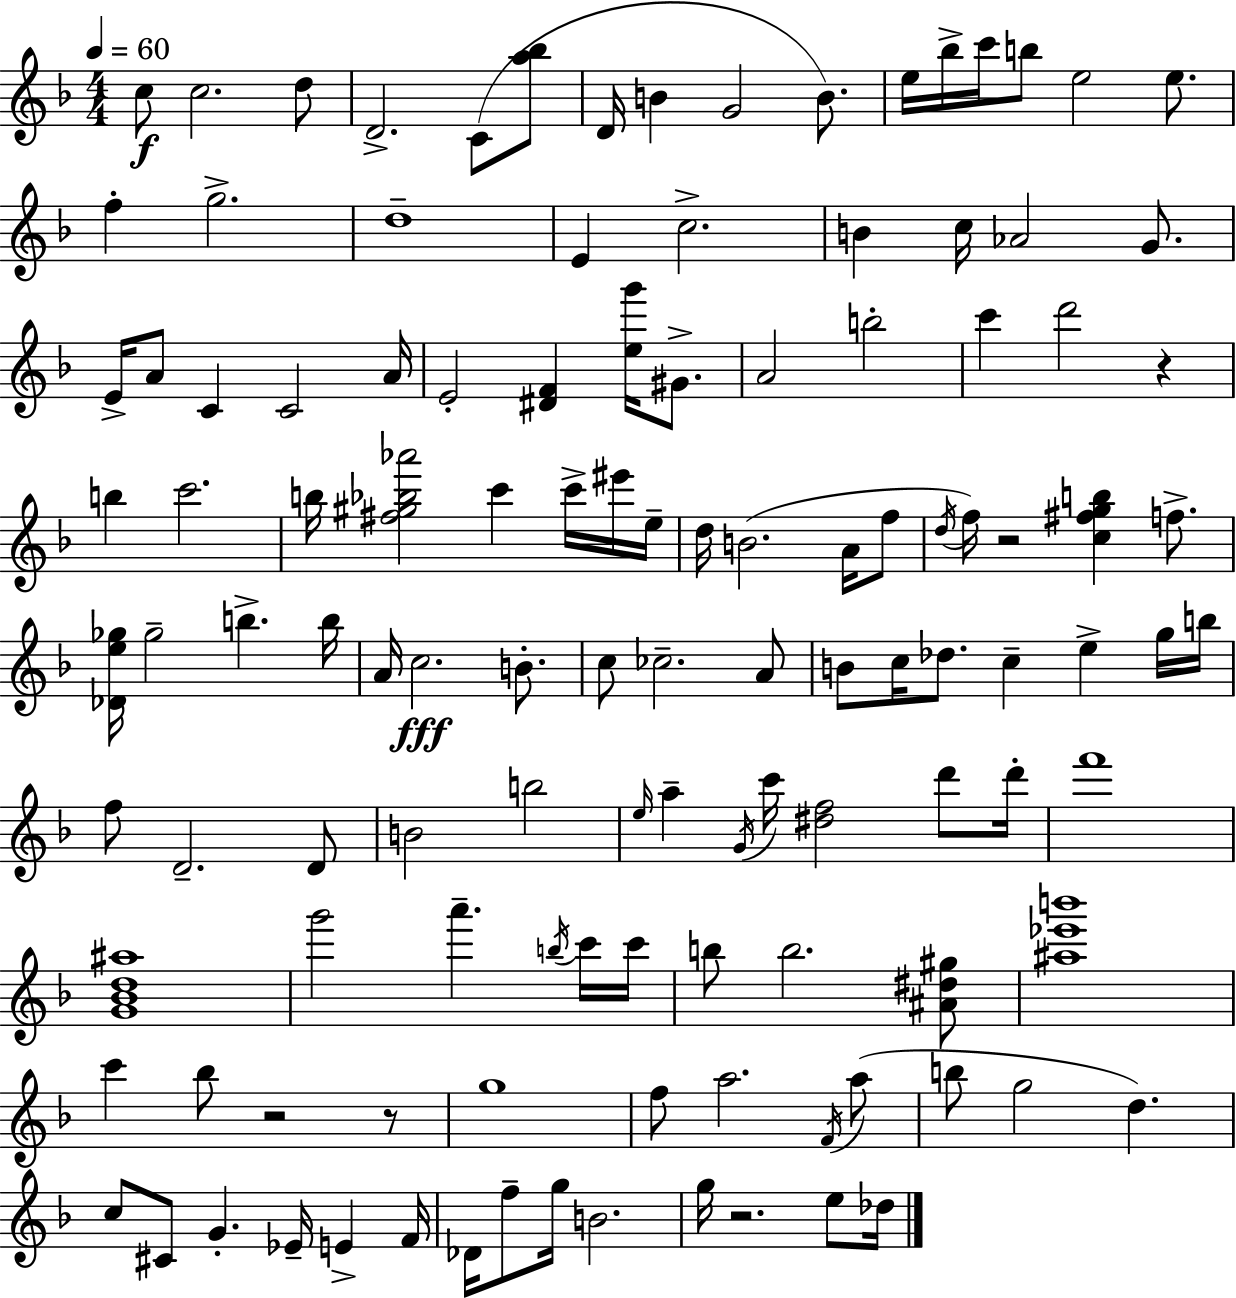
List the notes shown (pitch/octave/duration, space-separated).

C5/e C5/h. D5/e D4/h. C4/e [A5,Bb5]/e D4/s B4/q G4/h B4/e. E5/s Bb5/s C6/s B5/e E5/h E5/e. F5/q G5/h. D5/w E4/q C5/h. B4/q C5/s Ab4/h G4/e. E4/s A4/e C4/q C4/h A4/s E4/h [D#4,F4]/q [E5,G6]/s G#4/e. A4/h B5/h C6/q D6/h R/q B5/q C6/h. B5/s [F#5,G#5,Bb5,Ab6]/h C6/q C6/s E#6/s E5/s D5/s B4/h. A4/s F5/e {D5/s} F5/s R/h [C5,F#5,G5,B5]/q F5/e. [Db4,E5,Gb5]/s Gb5/h B5/q. B5/s A4/s C5/h. B4/e. C5/e Cb5/h. A4/e B4/e C5/s Db5/e. C5/q E5/q G5/s B5/s F5/e D4/h. D4/e B4/h B5/h {E5/s} A5/q {G4/s} C6/s [D#5,F5]/h D6/e D6/s F6/w [G4,Bb4,D5,A#5]/w G6/h A6/q. {B5/s} C6/s C6/s B5/e B5/h. [A#4,D#5,G#5]/e [A#5,Eb6,B6]/w C6/q Bb5/e R/h R/e G5/w F5/e A5/h. {F4/s} A5/e B5/e G5/h D5/q. C5/e C#4/e G4/q. Eb4/s E4/q F4/s Db4/s F5/e G5/s B4/h. G5/s R/h. E5/e Db5/s